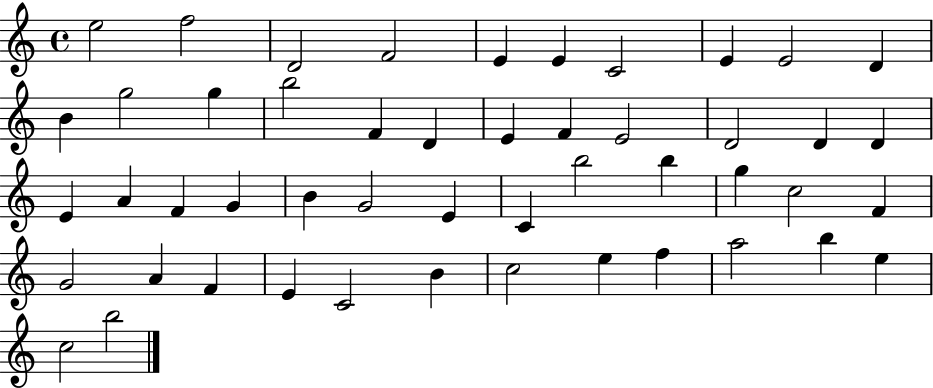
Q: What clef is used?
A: treble